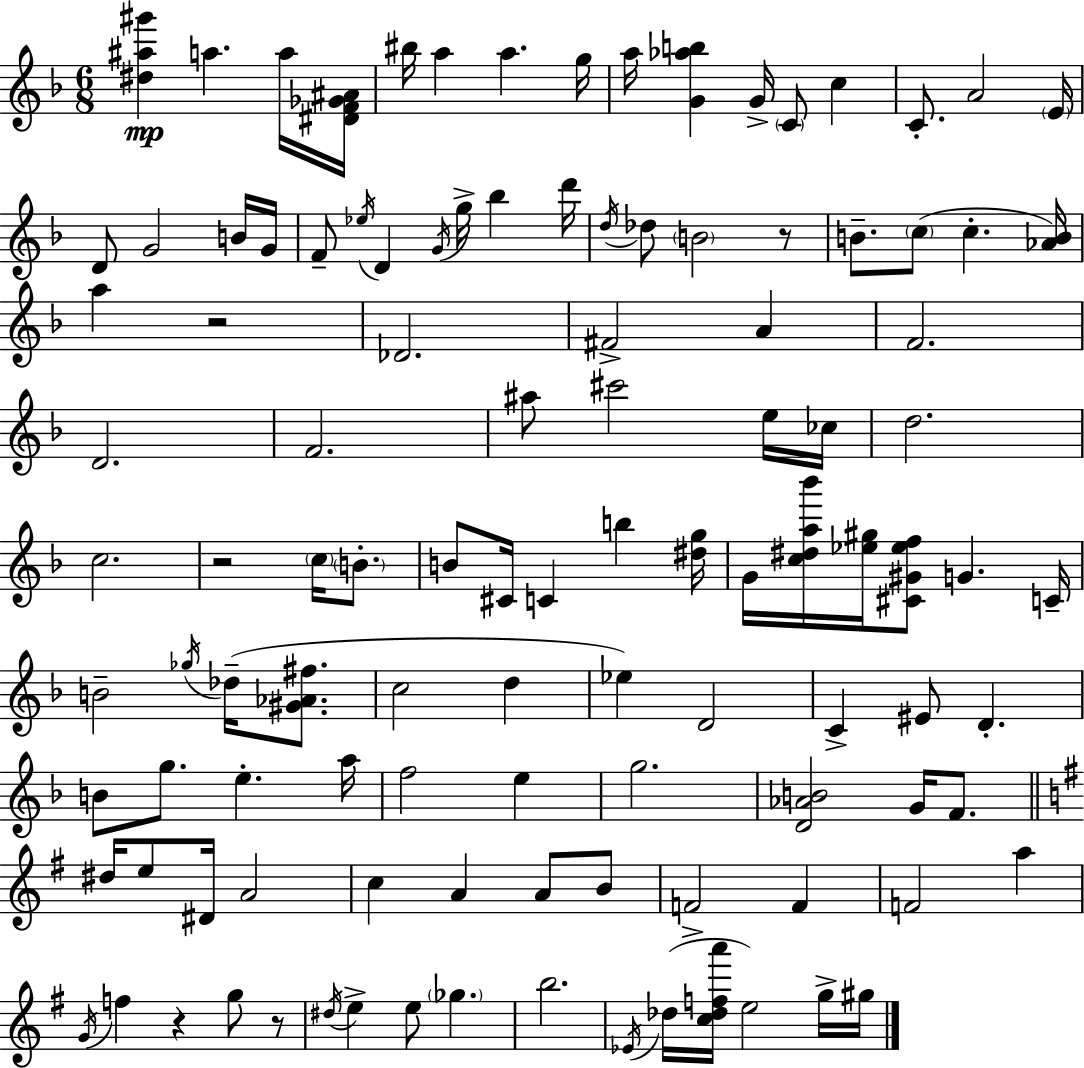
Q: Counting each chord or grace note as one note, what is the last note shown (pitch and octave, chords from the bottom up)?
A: G#5